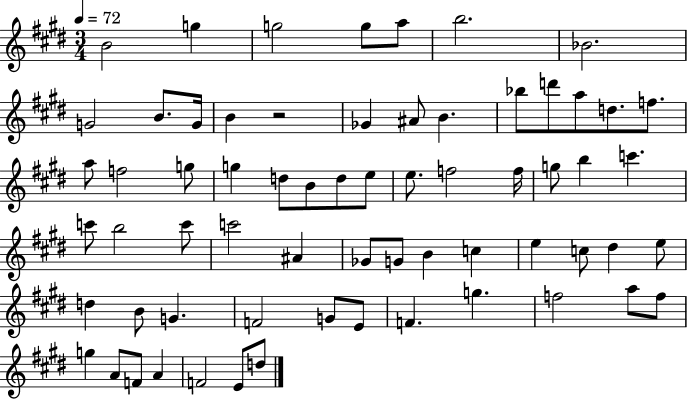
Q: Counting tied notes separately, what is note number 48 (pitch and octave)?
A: B4